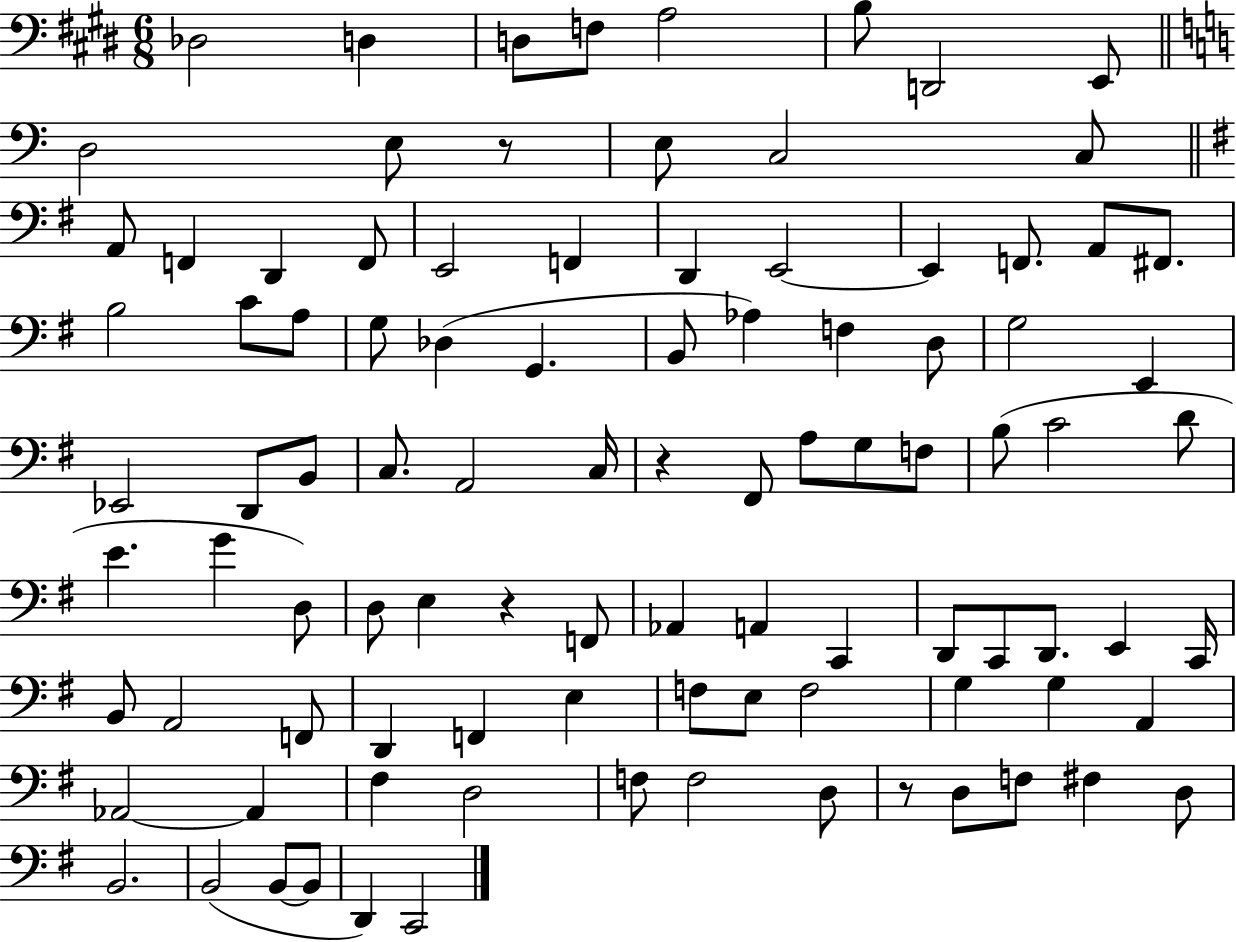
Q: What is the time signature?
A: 6/8